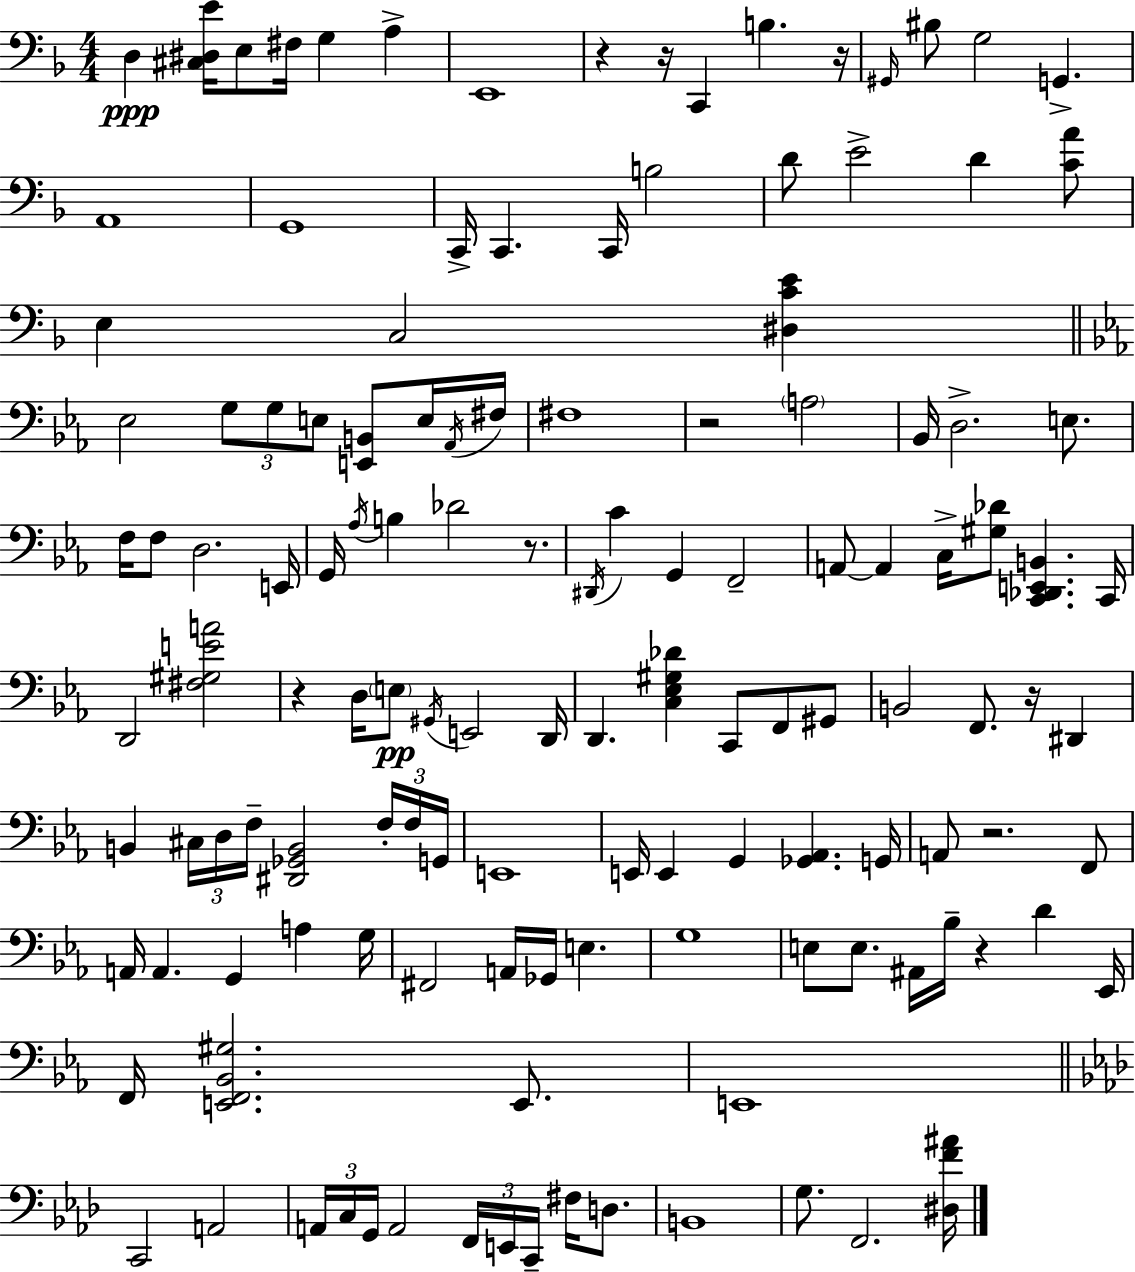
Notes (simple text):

D3/q [C#3,D#3,E4]/s E3/e F#3/s G3/q A3/q E2/w R/q R/s C2/q B3/q. R/s {G#2/s} B#3/e G3/h G2/q. A2/w G2/w C2/s C2/q. C2/s B3/h D4/e E4/h D4/q [C4,A4]/e E3/q C3/h [D#3,C4,E4]/q Eb3/h 3(G3/e G3/e E3/e) [E2,B2]/e E3/s {Ab2/s} F#3/s F#3/w R/h A3/h Bb2/s D3/h. E3/e. F3/s F3/e D3/h. E2/s G2/s {Ab3/s} B3/q Db4/h R/e. {D#2/s} C4/q G2/q F2/h A2/e A2/q C3/s [G#3,Db4]/e [C2,Db2,E2,B2]/q. C2/s D2/h [F#3,G#3,E4,A4]/h R/q D3/s E3/e {G#2/s} E2/h D2/s D2/q. [C3,Eb3,G#3,Db4]/q C2/e F2/e G#2/e B2/h F2/e. R/s D#2/q B2/q 3(C#3/s D3/s F3/s) [D#2,Gb2,B2]/h 3(F3/s F3/s G2/s) E2/w E2/s E2/q G2/q [Gb2,Ab2]/q. G2/s A2/e R/h. F2/e A2/s A2/q. G2/q A3/q G3/s F#2/h A2/s Gb2/s E3/q. G3/w E3/e E3/e. A#2/s Bb3/s R/q D4/q Eb2/s F2/s [E2,F2,Bb2,G#3]/h. E2/e. E2/w C2/h A2/h 3(A2/s C3/s G2/s) A2/h 3(F2/s E2/s C2/s) F#3/s D3/e. B2/w G3/e. F2/h. [D#3,F4,A#4]/s